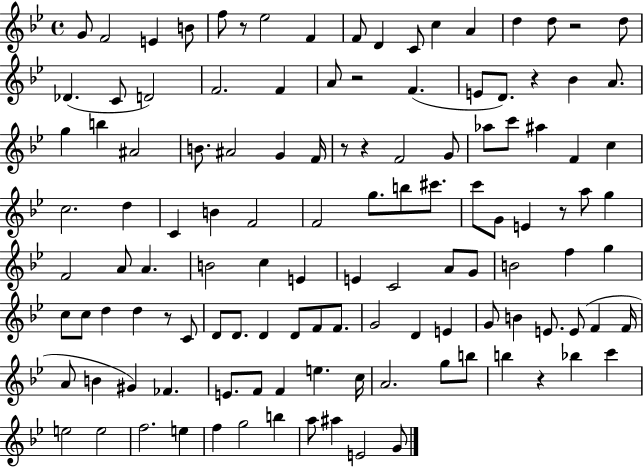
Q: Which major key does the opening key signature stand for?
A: Bb major